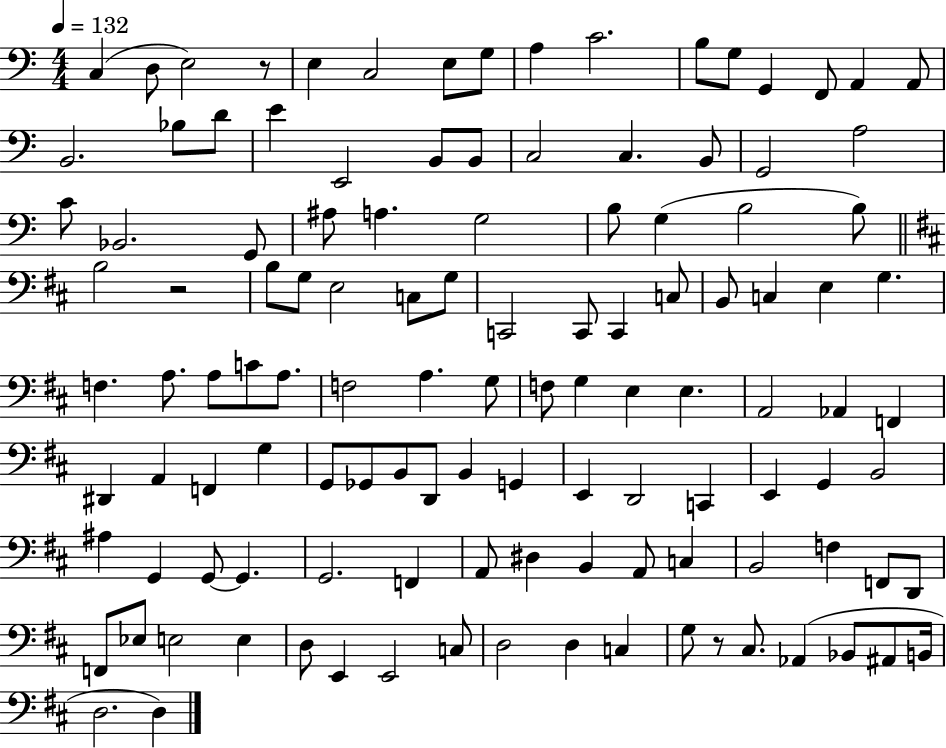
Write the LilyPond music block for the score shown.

{
  \clef bass
  \numericTimeSignature
  \time 4/4
  \key c \major
  \tempo 4 = 132
  c4( d8 e2) r8 | e4 c2 e8 g8 | a4 c'2. | b8 g8 g,4 f,8 a,4 a,8 | \break b,2. bes8 d'8 | e'4 e,2 b,8 b,8 | c2 c4. b,8 | g,2 a2 | \break c'8 bes,2. g,8 | ais8 a4. g2 | b8 g4( b2 b8) | \bar "||" \break \key b \minor b2 r2 | b8 g8 e2 c8 g8 | c,2 c,8 c,4 c8 | b,8 c4 e4 g4. | \break f4. a8. a8 c'8 a8. | f2 a4. g8 | f8 g4 e4 e4. | a,2 aes,4 f,4 | \break dis,4 a,4 f,4 g4 | g,8 ges,8 b,8 d,8 b,4 g,4 | e,4 d,2 c,4 | e,4 g,4 b,2 | \break ais4 g,4 g,8~ g,4. | g,2. f,4 | a,8 dis4 b,4 a,8 c4 | b,2 f4 f,8 d,8 | \break f,8 ees8 e2 e4 | d8 e,4 e,2 c8 | d2 d4 c4 | g8 r8 cis8. aes,4( bes,8 ais,8 b,16 | \break d2. d4) | \bar "|."
}